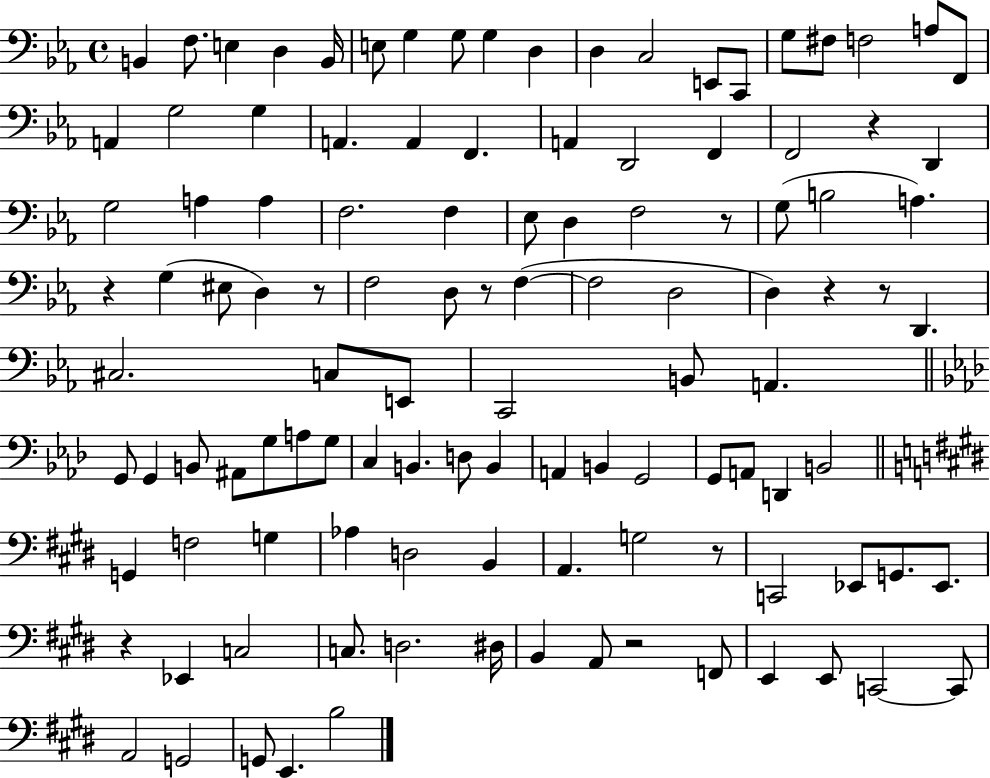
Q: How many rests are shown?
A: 10